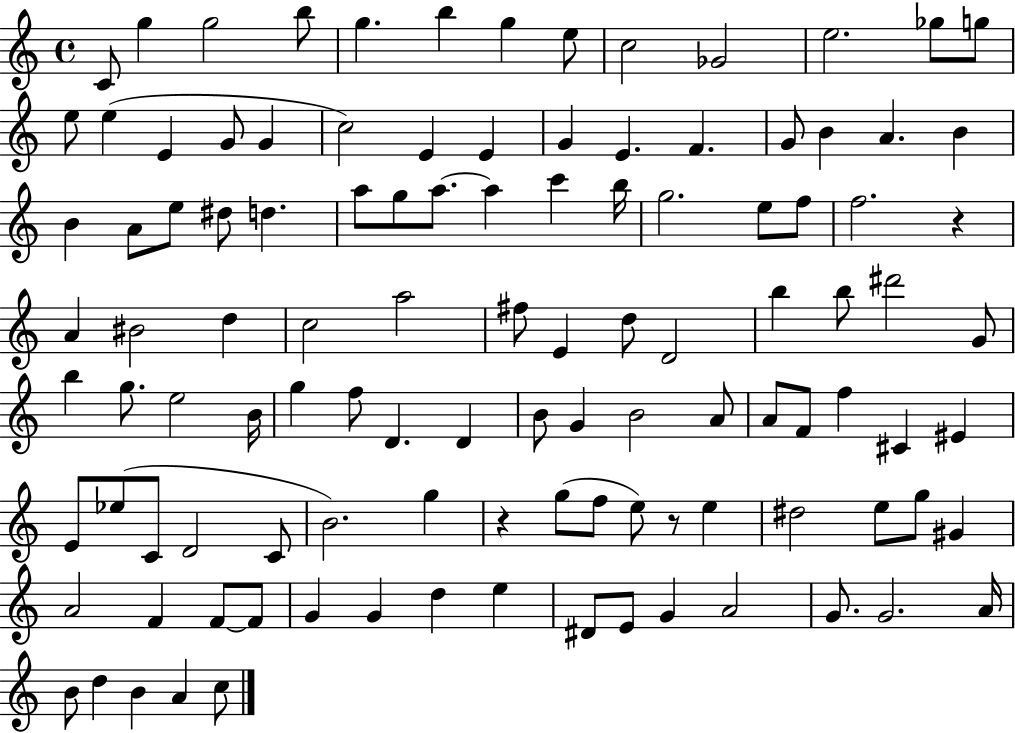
C4/e G5/q G5/h B5/e G5/q. B5/q G5/q E5/e C5/h Gb4/h E5/h. Gb5/e G5/e E5/e E5/q E4/q G4/e G4/q C5/h E4/q E4/q G4/q E4/q. F4/q. G4/e B4/q A4/q. B4/q B4/q A4/e E5/e D#5/e D5/q. A5/e G5/e A5/e. A5/q C6/q B5/s G5/h. E5/e F5/e F5/h. R/q A4/q B#4/h D5/q C5/h A5/h F#5/e E4/q D5/e D4/h B5/q B5/e D#6/h G4/e B5/q G5/e. E5/h B4/s G5/q F5/e D4/q. D4/q B4/e G4/q B4/h A4/e A4/e F4/e F5/q C#4/q E#4/q E4/e Eb5/e C4/e D4/h C4/e B4/h. G5/q R/q G5/e F5/e E5/e R/e E5/q D#5/h E5/e G5/e G#4/q A4/h F4/q F4/e F4/e G4/q G4/q D5/q E5/q D#4/e E4/e G4/q A4/h G4/e. G4/h. A4/s B4/e D5/q B4/q A4/q C5/e